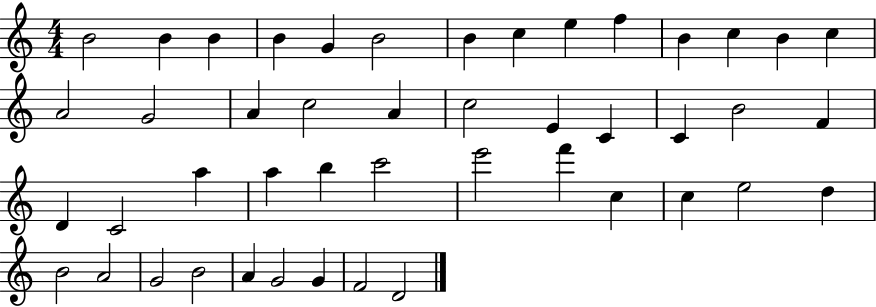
{
  \clef treble
  \numericTimeSignature
  \time 4/4
  \key c \major
  b'2 b'4 b'4 | b'4 g'4 b'2 | b'4 c''4 e''4 f''4 | b'4 c''4 b'4 c''4 | \break a'2 g'2 | a'4 c''2 a'4 | c''2 e'4 c'4 | c'4 b'2 f'4 | \break d'4 c'2 a''4 | a''4 b''4 c'''2 | e'''2 f'''4 c''4 | c''4 e''2 d''4 | \break b'2 a'2 | g'2 b'2 | a'4 g'2 g'4 | f'2 d'2 | \break \bar "|."
}